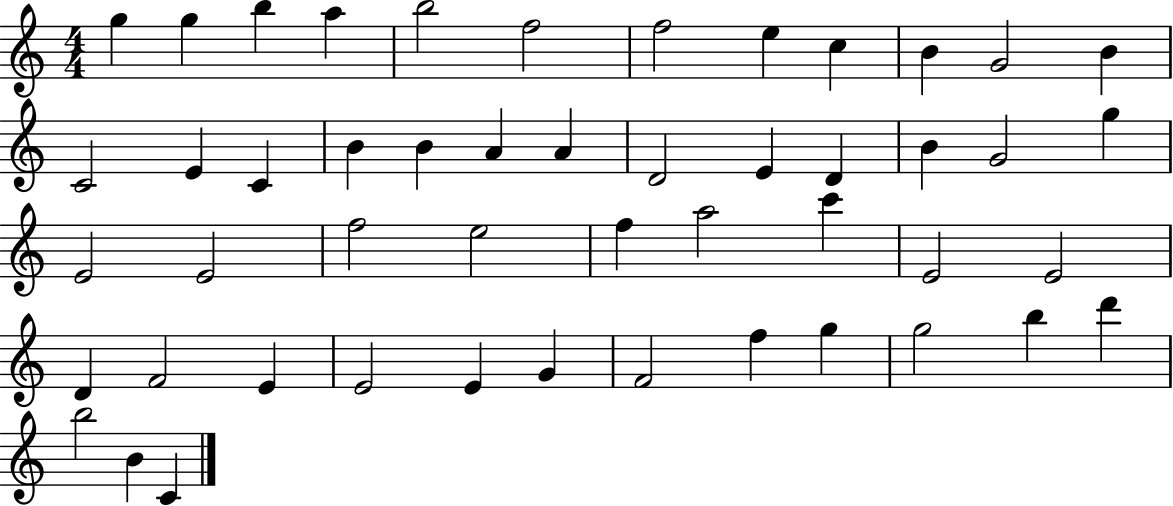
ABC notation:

X:1
T:
M:4/4
L:1/8
K:C
g2 g2 b2 a2 | b4 f4 | f4 e2 c2 | B2 G4 B2 |
C4 E2 C2 | B2 B2 A2 A2 | D4 E2 D2 | B2 G4 g2 |
E4 E4 | f4 e4 | f2 a4 c'2 | E4 E4 |
D2 F4 E2 | E4 E2 G2 | F4 f2 g2 | g4 b2 d'2 |
b4 B2 C2 |]